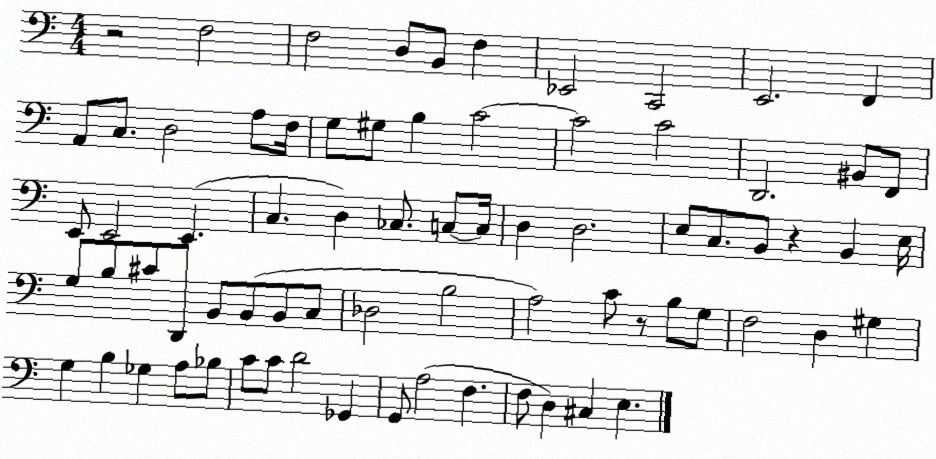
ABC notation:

X:1
T:
M:4/4
L:1/8
K:C clef=bass
z4 F,4 | F,4 D, B,, F,2 | _E,,4 C,,4 | E,,6 F,,2 |
A,, C,3/2 D,4 A, F,/2 | G, ^G, B,2 C4- | C4 C4 | D,,6 ^B,, F,, |
E,, E,,4 (E,,3 | C,3 D,2) _C,3/2 =C,- =C,/2 | D,2 D,6 | E, C,3/2 B,, z2 B,,2 E,/2 |
G, B, ^C D,, B,, (B,, B,, =C, | _D,4 B,4 | A,4) C z B, G, | F,4 D,2 ^G,2 |
G,2 B,2 _G,2 A, _B, | C C D4 _G,,2 | G,, (A,4 F,3 | F, D,2) ^C,2 E,3 |]